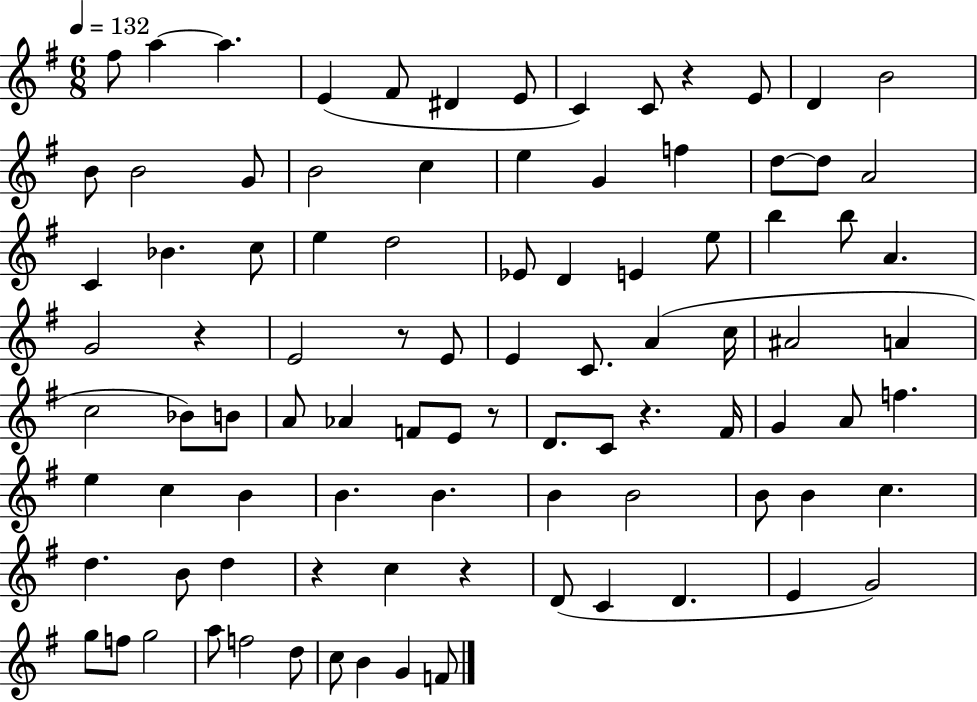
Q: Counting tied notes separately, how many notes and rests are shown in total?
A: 93